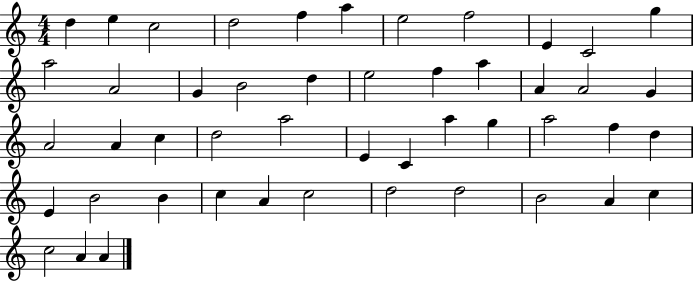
D5/q E5/q C5/h D5/h F5/q A5/q E5/h F5/h E4/q C4/h G5/q A5/h A4/h G4/q B4/h D5/q E5/h F5/q A5/q A4/q A4/h G4/q A4/h A4/q C5/q D5/h A5/h E4/q C4/q A5/q G5/q A5/h F5/q D5/q E4/q B4/h B4/q C5/q A4/q C5/h D5/h D5/h B4/h A4/q C5/q C5/h A4/q A4/q